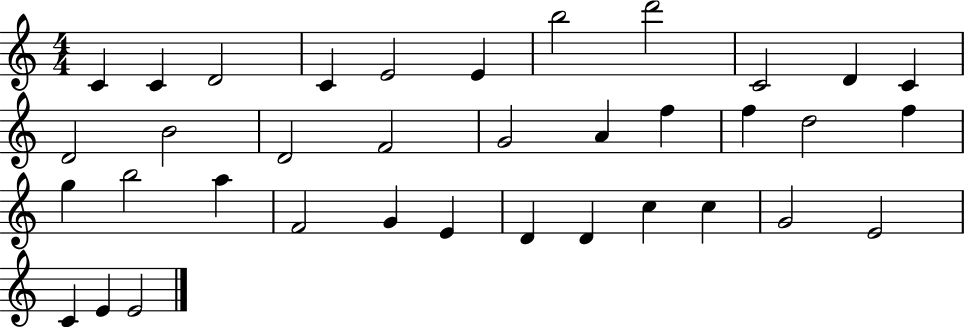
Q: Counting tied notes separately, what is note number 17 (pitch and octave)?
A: A4